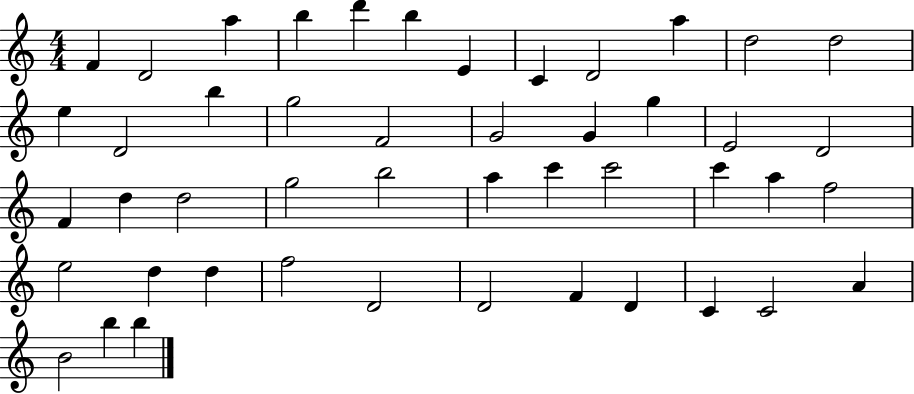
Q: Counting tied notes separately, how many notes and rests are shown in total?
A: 47